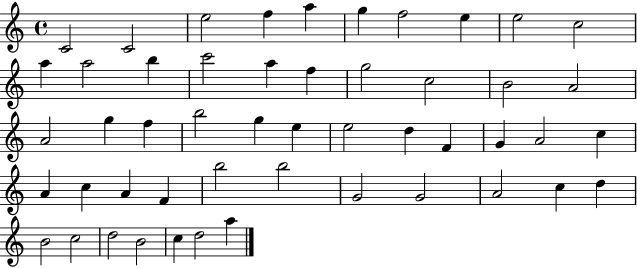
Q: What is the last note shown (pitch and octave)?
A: A5